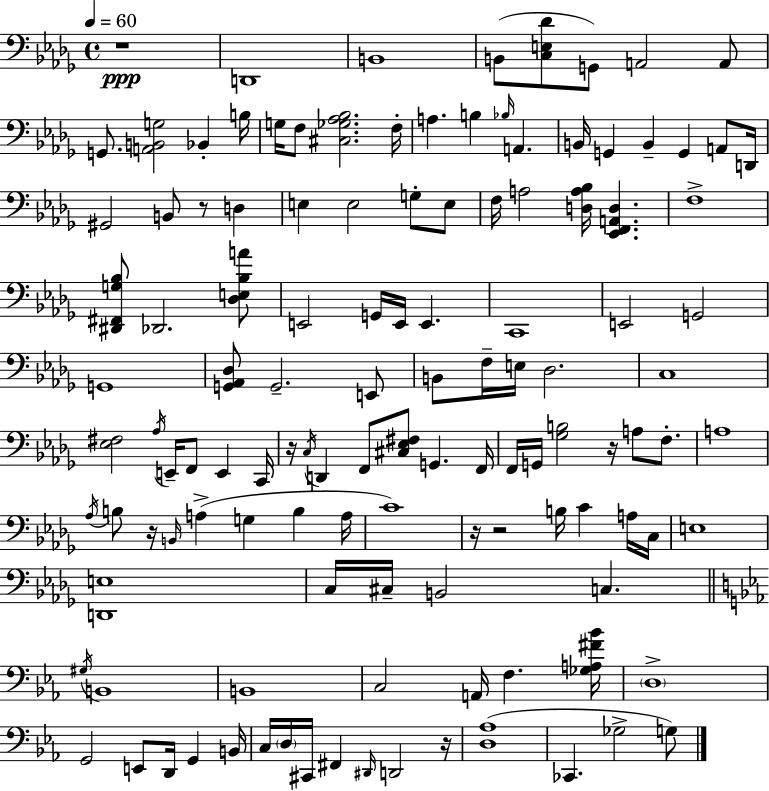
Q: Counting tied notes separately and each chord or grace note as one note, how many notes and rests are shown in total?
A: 123